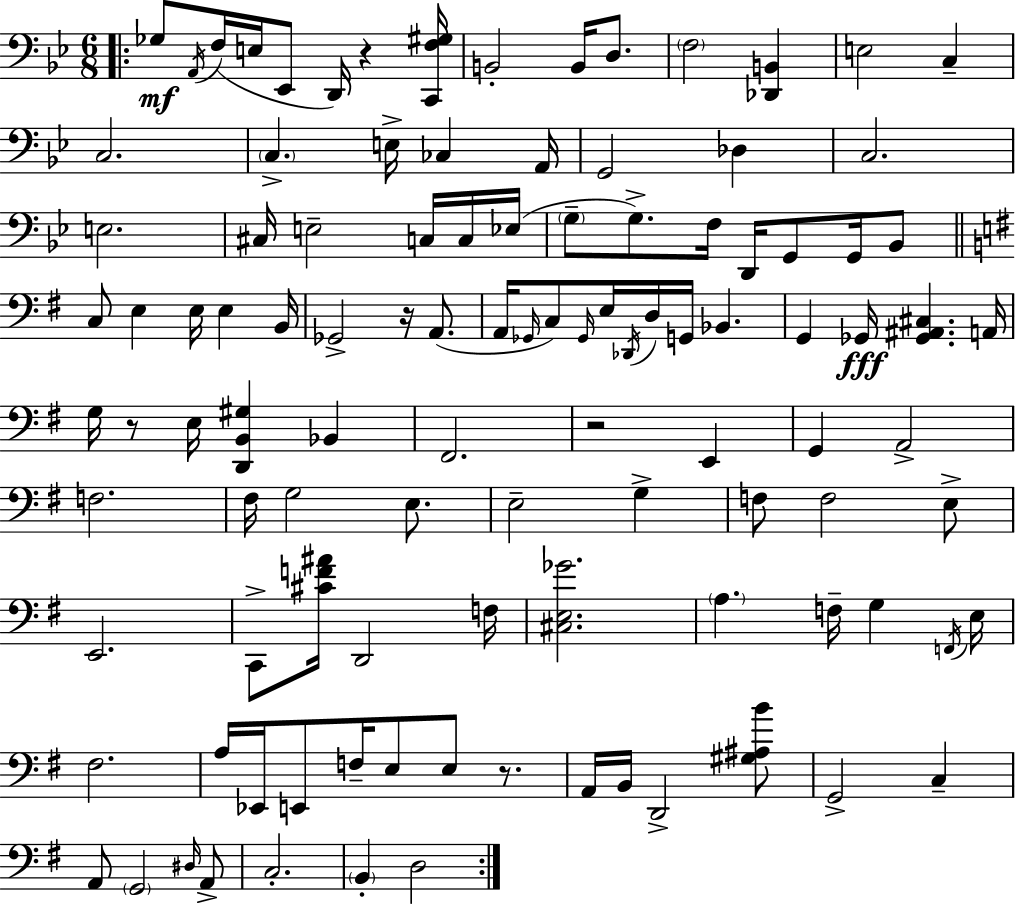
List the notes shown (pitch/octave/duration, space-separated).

Gb3/e {A2/s} F3/s E3/s Eb2/e D2/s R/q [C2,F3,G#3]/s B2/h B2/s D3/e. F3/h [Db2,B2]/q E3/h C3/q C3/h. C3/q. E3/s Cb3/q A2/s G2/h Db3/q C3/h. E3/h. C#3/s E3/h C3/s C3/s Eb3/s G3/e G3/e. F3/s D2/s G2/e G2/s Bb2/e C3/e E3/q E3/s E3/q B2/s Gb2/h R/s A2/e. A2/s {Gb2/s} C3/e {Gb2/s} E3/s {Db2/s} D3/s G2/s Bb2/q. G2/q Gb2/s [Gb2,A#2,C#3]/q. A2/s G3/s R/e E3/s [D2,B2,G#3]/q Bb2/q F#2/h. R/h E2/q G2/q A2/h F3/h. F#3/s G3/h E3/e. E3/h G3/q F3/e F3/h E3/e E2/h. C2/e [C#4,F4,A#4]/s D2/h F3/s [C#3,E3,Gb4]/h. A3/q. F3/s G3/q {F2/s} E3/s F#3/h. A3/s Eb2/s E2/e F3/s E3/e E3/e R/e. A2/s B2/s D2/h [G#3,A#3,B4]/e G2/h C3/q A2/e G2/h {D#3/s} A2/e C3/h. B2/q D3/h